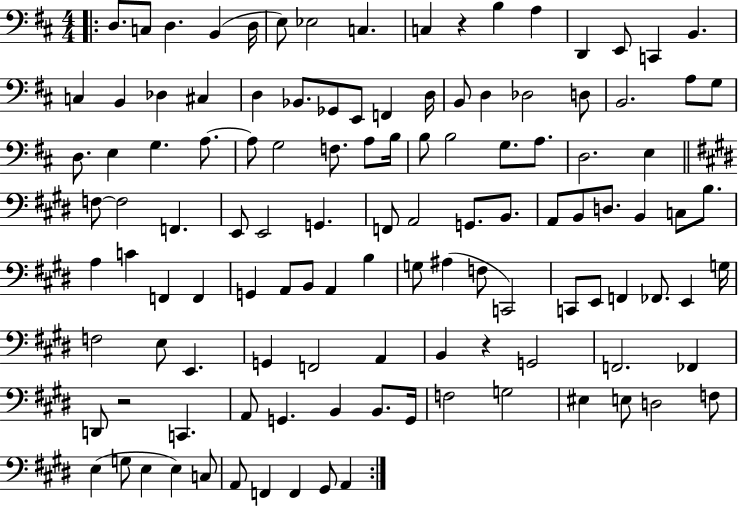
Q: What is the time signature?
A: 4/4